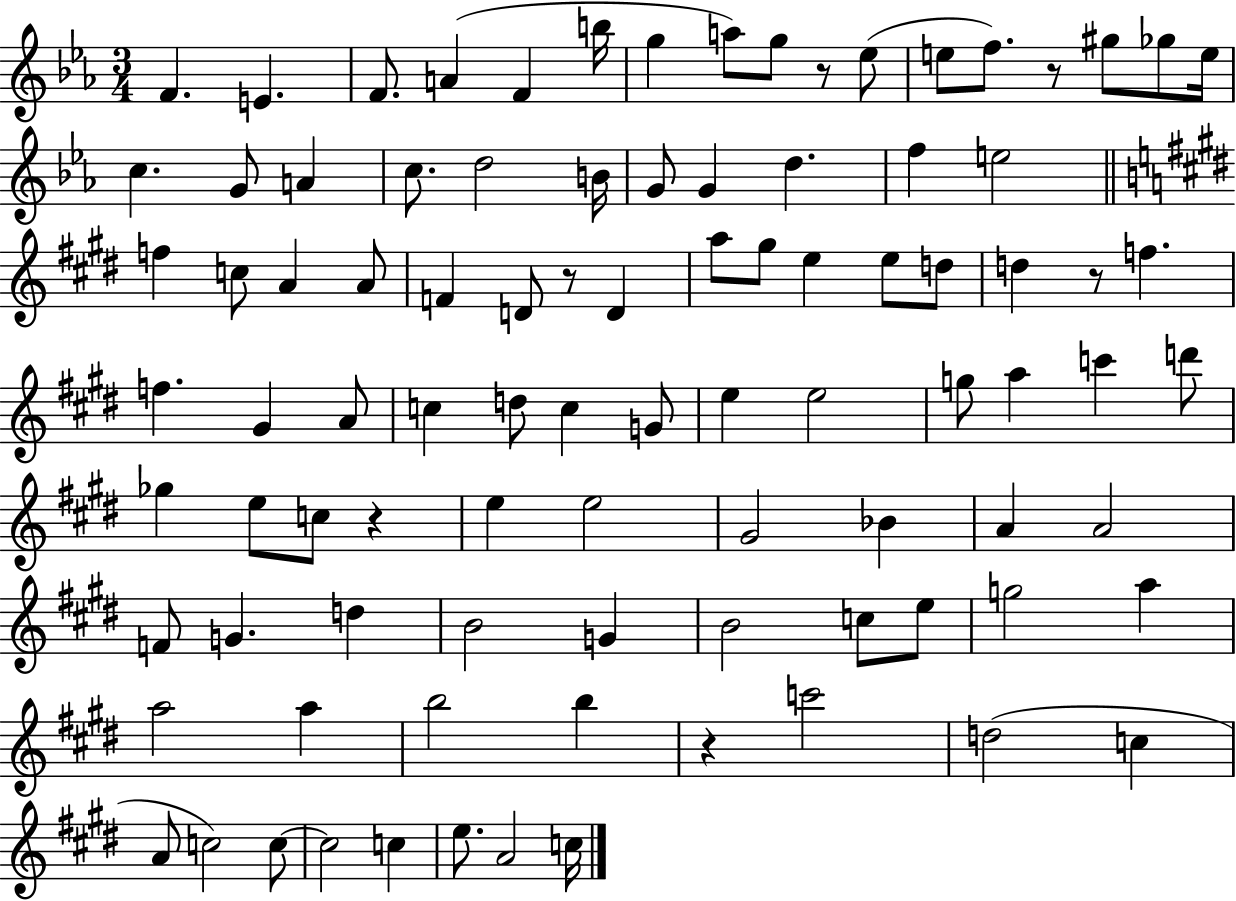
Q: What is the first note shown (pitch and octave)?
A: F4